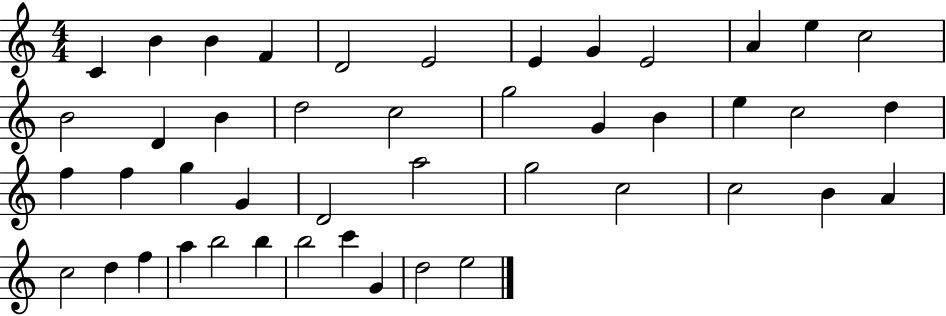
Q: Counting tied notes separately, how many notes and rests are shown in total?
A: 45